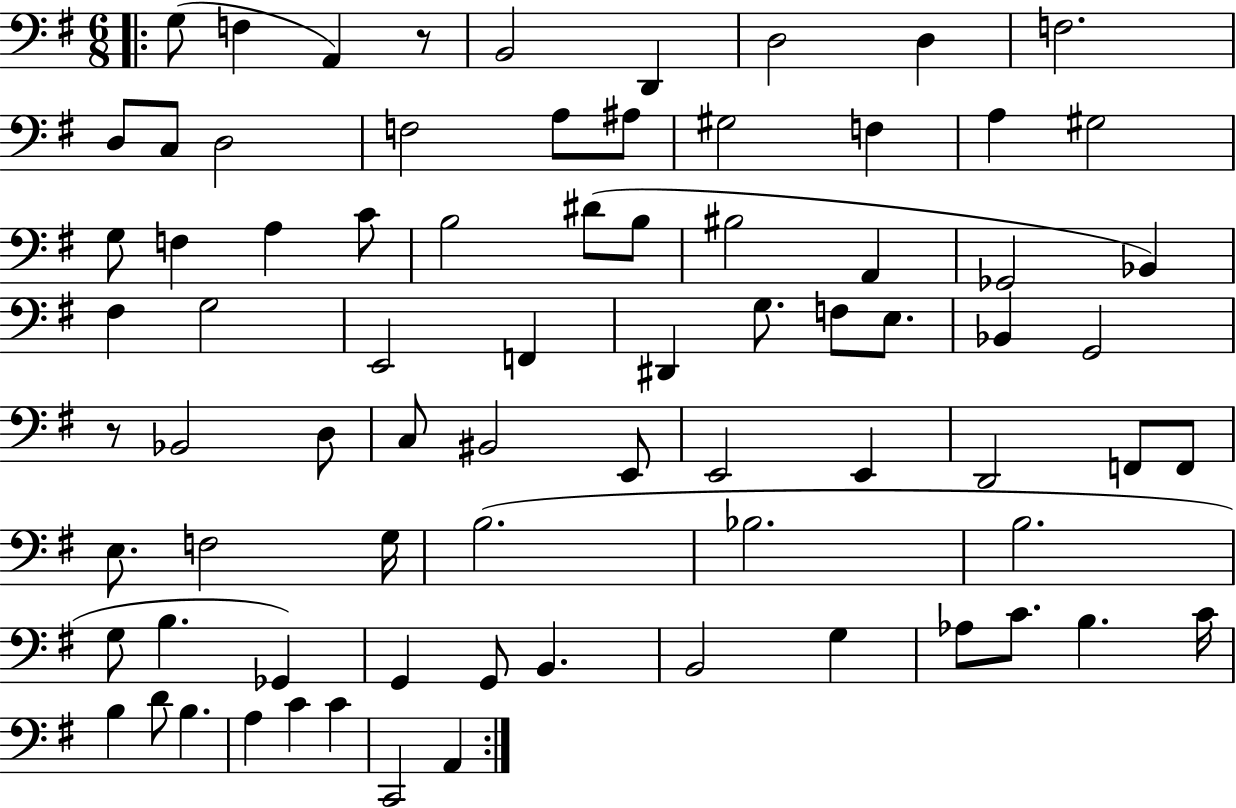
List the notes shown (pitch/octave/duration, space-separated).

G3/e F3/q A2/q R/e B2/h D2/q D3/h D3/q F3/h. D3/e C3/e D3/h F3/h A3/e A#3/e G#3/h F3/q A3/q G#3/h G3/e F3/q A3/q C4/e B3/h D#4/e B3/e B#3/h A2/q Gb2/h Bb2/q F#3/q G3/h E2/h F2/q D#2/q G3/e. F3/e E3/e. Bb2/q G2/h R/e Bb2/h D3/e C3/e B#2/h E2/e E2/h E2/q D2/h F2/e F2/e E3/e. F3/h G3/s B3/h. Bb3/h. B3/h. G3/e B3/q. Gb2/q G2/q G2/e B2/q. B2/h G3/q Ab3/e C4/e. B3/q. C4/s B3/q D4/e B3/q. A3/q C4/q C4/q C2/h A2/q